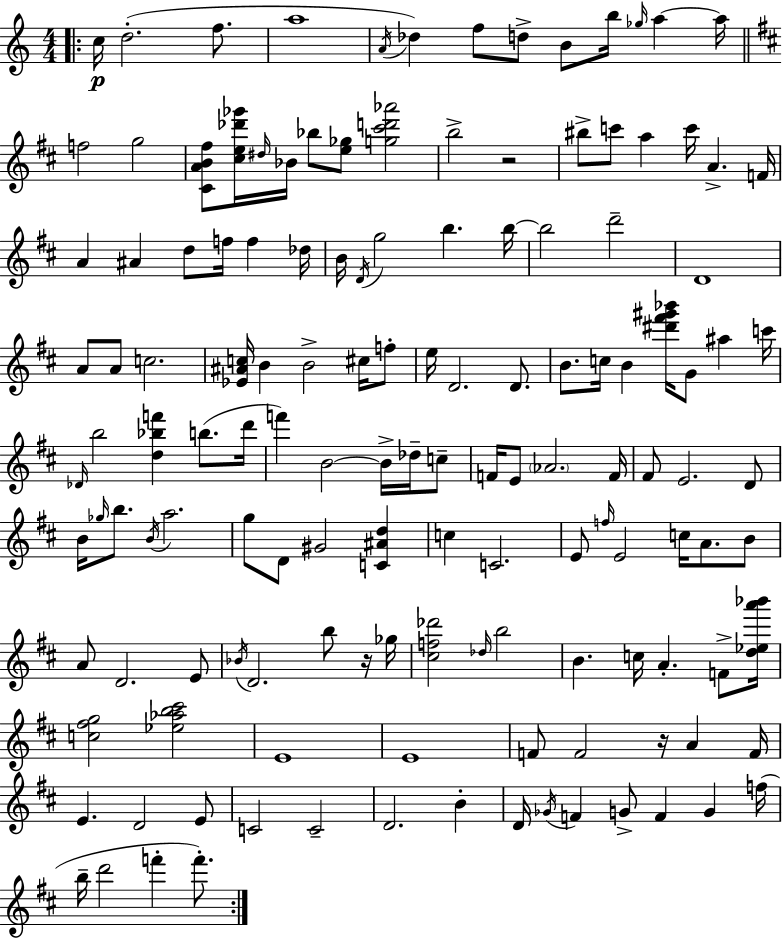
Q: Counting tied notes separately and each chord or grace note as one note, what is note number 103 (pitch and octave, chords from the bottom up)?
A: [C#5,F5,Db6]